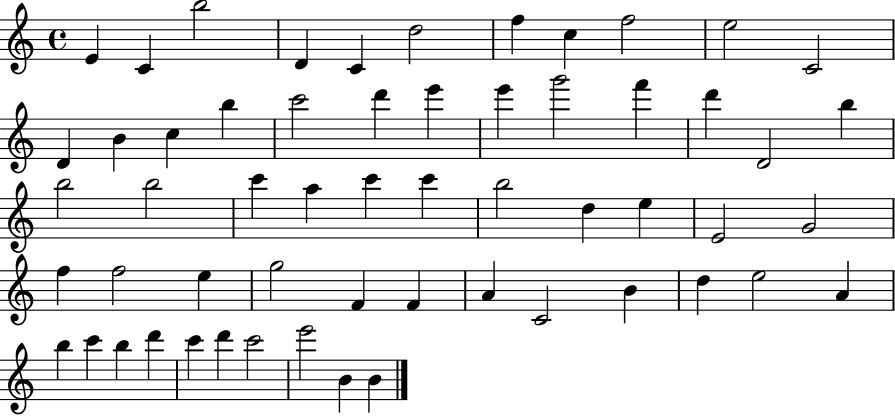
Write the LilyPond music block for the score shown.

{
  \clef treble
  \time 4/4
  \defaultTimeSignature
  \key c \major
  e'4 c'4 b''2 | d'4 c'4 d''2 | f''4 c''4 f''2 | e''2 c'2 | \break d'4 b'4 c''4 b''4 | c'''2 d'''4 e'''4 | e'''4 g'''2 f'''4 | d'''4 d'2 b''4 | \break b''2 b''2 | c'''4 a''4 c'''4 c'''4 | b''2 d''4 e''4 | e'2 g'2 | \break f''4 f''2 e''4 | g''2 f'4 f'4 | a'4 c'2 b'4 | d''4 e''2 a'4 | \break b''4 c'''4 b''4 d'''4 | c'''4 d'''4 c'''2 | e'''2 b'4 b'4 | \bar "|."
}